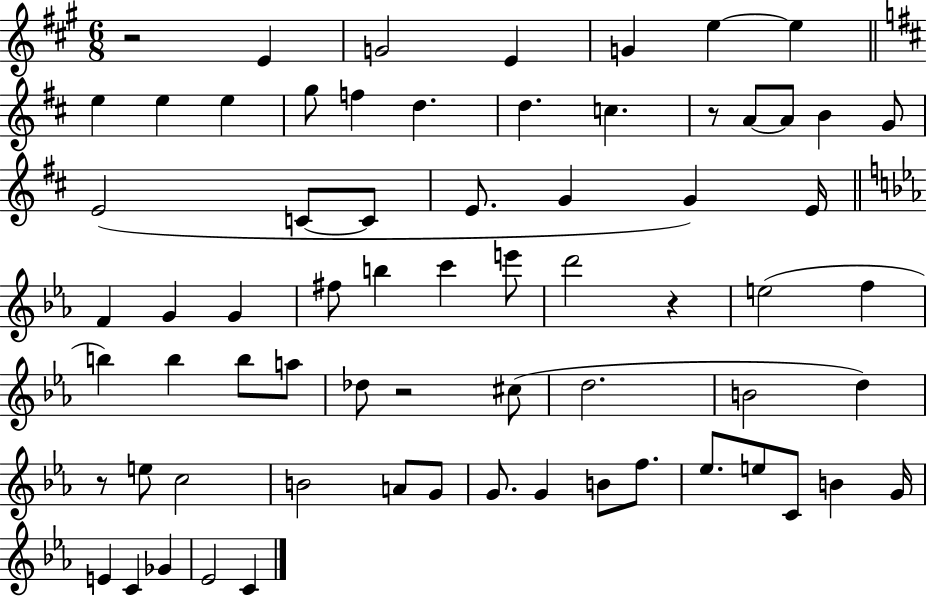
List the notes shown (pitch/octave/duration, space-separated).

R/h E4/q G4/h E4/q G4/q E5/q E5/q E5/q E5/q E5/q G5/e F5/q D5/q. D5/q. C5/q. R/e A4/e A4/e B4/q G4/e E4/h C4/e C4/e E4/e. G4/q G4/q E4/s F4/q G4/q G4/q F#5/e B5/q C6/q E6/e D6/h R/q E5/h F5/q B5/q B5/q B5/e A5/e Db5/e R/h C#5/e D5/h. B4/h D5/q R/e E5/e C5/h B4/h A4/e G4/e G4/e. G4/q B4/e F5/e. Eb5/e. E5/e C4/e B4/q G4/s E4/q C4/q Gb4/q Eb4/h C4/q